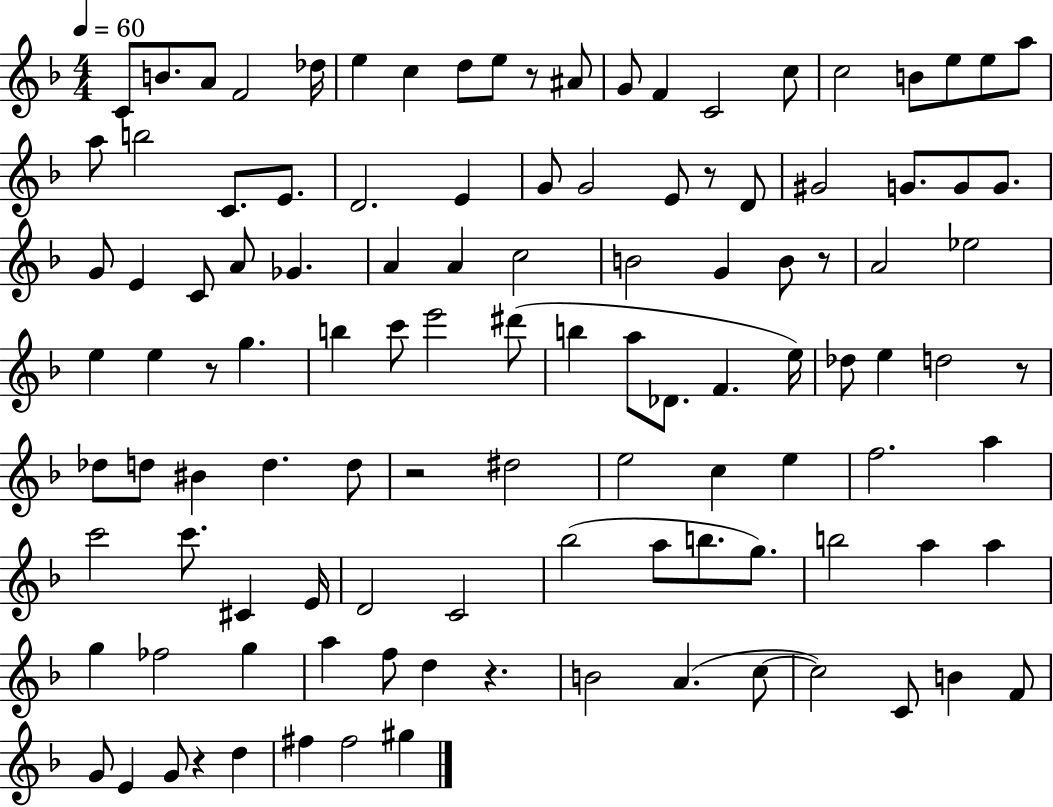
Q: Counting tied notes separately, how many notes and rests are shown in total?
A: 113